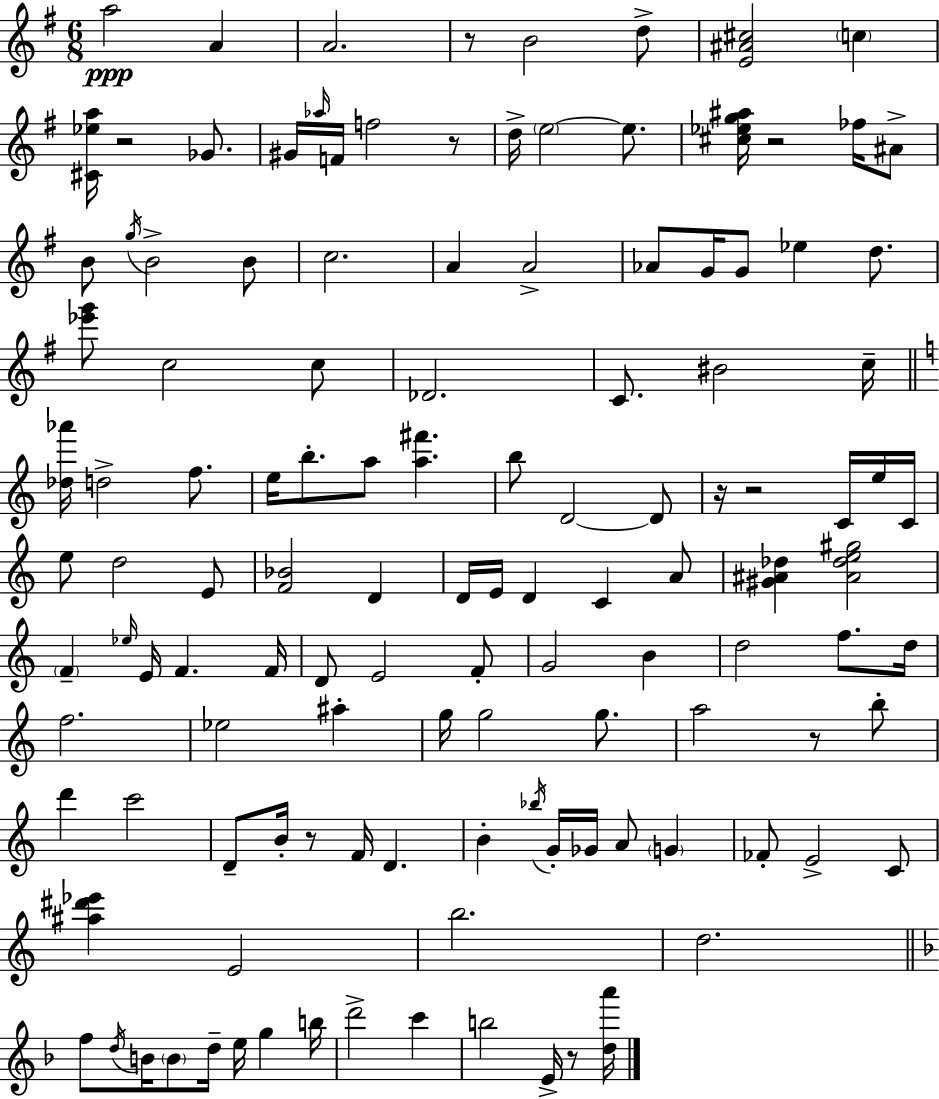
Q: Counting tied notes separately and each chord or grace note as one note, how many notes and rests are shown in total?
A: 125